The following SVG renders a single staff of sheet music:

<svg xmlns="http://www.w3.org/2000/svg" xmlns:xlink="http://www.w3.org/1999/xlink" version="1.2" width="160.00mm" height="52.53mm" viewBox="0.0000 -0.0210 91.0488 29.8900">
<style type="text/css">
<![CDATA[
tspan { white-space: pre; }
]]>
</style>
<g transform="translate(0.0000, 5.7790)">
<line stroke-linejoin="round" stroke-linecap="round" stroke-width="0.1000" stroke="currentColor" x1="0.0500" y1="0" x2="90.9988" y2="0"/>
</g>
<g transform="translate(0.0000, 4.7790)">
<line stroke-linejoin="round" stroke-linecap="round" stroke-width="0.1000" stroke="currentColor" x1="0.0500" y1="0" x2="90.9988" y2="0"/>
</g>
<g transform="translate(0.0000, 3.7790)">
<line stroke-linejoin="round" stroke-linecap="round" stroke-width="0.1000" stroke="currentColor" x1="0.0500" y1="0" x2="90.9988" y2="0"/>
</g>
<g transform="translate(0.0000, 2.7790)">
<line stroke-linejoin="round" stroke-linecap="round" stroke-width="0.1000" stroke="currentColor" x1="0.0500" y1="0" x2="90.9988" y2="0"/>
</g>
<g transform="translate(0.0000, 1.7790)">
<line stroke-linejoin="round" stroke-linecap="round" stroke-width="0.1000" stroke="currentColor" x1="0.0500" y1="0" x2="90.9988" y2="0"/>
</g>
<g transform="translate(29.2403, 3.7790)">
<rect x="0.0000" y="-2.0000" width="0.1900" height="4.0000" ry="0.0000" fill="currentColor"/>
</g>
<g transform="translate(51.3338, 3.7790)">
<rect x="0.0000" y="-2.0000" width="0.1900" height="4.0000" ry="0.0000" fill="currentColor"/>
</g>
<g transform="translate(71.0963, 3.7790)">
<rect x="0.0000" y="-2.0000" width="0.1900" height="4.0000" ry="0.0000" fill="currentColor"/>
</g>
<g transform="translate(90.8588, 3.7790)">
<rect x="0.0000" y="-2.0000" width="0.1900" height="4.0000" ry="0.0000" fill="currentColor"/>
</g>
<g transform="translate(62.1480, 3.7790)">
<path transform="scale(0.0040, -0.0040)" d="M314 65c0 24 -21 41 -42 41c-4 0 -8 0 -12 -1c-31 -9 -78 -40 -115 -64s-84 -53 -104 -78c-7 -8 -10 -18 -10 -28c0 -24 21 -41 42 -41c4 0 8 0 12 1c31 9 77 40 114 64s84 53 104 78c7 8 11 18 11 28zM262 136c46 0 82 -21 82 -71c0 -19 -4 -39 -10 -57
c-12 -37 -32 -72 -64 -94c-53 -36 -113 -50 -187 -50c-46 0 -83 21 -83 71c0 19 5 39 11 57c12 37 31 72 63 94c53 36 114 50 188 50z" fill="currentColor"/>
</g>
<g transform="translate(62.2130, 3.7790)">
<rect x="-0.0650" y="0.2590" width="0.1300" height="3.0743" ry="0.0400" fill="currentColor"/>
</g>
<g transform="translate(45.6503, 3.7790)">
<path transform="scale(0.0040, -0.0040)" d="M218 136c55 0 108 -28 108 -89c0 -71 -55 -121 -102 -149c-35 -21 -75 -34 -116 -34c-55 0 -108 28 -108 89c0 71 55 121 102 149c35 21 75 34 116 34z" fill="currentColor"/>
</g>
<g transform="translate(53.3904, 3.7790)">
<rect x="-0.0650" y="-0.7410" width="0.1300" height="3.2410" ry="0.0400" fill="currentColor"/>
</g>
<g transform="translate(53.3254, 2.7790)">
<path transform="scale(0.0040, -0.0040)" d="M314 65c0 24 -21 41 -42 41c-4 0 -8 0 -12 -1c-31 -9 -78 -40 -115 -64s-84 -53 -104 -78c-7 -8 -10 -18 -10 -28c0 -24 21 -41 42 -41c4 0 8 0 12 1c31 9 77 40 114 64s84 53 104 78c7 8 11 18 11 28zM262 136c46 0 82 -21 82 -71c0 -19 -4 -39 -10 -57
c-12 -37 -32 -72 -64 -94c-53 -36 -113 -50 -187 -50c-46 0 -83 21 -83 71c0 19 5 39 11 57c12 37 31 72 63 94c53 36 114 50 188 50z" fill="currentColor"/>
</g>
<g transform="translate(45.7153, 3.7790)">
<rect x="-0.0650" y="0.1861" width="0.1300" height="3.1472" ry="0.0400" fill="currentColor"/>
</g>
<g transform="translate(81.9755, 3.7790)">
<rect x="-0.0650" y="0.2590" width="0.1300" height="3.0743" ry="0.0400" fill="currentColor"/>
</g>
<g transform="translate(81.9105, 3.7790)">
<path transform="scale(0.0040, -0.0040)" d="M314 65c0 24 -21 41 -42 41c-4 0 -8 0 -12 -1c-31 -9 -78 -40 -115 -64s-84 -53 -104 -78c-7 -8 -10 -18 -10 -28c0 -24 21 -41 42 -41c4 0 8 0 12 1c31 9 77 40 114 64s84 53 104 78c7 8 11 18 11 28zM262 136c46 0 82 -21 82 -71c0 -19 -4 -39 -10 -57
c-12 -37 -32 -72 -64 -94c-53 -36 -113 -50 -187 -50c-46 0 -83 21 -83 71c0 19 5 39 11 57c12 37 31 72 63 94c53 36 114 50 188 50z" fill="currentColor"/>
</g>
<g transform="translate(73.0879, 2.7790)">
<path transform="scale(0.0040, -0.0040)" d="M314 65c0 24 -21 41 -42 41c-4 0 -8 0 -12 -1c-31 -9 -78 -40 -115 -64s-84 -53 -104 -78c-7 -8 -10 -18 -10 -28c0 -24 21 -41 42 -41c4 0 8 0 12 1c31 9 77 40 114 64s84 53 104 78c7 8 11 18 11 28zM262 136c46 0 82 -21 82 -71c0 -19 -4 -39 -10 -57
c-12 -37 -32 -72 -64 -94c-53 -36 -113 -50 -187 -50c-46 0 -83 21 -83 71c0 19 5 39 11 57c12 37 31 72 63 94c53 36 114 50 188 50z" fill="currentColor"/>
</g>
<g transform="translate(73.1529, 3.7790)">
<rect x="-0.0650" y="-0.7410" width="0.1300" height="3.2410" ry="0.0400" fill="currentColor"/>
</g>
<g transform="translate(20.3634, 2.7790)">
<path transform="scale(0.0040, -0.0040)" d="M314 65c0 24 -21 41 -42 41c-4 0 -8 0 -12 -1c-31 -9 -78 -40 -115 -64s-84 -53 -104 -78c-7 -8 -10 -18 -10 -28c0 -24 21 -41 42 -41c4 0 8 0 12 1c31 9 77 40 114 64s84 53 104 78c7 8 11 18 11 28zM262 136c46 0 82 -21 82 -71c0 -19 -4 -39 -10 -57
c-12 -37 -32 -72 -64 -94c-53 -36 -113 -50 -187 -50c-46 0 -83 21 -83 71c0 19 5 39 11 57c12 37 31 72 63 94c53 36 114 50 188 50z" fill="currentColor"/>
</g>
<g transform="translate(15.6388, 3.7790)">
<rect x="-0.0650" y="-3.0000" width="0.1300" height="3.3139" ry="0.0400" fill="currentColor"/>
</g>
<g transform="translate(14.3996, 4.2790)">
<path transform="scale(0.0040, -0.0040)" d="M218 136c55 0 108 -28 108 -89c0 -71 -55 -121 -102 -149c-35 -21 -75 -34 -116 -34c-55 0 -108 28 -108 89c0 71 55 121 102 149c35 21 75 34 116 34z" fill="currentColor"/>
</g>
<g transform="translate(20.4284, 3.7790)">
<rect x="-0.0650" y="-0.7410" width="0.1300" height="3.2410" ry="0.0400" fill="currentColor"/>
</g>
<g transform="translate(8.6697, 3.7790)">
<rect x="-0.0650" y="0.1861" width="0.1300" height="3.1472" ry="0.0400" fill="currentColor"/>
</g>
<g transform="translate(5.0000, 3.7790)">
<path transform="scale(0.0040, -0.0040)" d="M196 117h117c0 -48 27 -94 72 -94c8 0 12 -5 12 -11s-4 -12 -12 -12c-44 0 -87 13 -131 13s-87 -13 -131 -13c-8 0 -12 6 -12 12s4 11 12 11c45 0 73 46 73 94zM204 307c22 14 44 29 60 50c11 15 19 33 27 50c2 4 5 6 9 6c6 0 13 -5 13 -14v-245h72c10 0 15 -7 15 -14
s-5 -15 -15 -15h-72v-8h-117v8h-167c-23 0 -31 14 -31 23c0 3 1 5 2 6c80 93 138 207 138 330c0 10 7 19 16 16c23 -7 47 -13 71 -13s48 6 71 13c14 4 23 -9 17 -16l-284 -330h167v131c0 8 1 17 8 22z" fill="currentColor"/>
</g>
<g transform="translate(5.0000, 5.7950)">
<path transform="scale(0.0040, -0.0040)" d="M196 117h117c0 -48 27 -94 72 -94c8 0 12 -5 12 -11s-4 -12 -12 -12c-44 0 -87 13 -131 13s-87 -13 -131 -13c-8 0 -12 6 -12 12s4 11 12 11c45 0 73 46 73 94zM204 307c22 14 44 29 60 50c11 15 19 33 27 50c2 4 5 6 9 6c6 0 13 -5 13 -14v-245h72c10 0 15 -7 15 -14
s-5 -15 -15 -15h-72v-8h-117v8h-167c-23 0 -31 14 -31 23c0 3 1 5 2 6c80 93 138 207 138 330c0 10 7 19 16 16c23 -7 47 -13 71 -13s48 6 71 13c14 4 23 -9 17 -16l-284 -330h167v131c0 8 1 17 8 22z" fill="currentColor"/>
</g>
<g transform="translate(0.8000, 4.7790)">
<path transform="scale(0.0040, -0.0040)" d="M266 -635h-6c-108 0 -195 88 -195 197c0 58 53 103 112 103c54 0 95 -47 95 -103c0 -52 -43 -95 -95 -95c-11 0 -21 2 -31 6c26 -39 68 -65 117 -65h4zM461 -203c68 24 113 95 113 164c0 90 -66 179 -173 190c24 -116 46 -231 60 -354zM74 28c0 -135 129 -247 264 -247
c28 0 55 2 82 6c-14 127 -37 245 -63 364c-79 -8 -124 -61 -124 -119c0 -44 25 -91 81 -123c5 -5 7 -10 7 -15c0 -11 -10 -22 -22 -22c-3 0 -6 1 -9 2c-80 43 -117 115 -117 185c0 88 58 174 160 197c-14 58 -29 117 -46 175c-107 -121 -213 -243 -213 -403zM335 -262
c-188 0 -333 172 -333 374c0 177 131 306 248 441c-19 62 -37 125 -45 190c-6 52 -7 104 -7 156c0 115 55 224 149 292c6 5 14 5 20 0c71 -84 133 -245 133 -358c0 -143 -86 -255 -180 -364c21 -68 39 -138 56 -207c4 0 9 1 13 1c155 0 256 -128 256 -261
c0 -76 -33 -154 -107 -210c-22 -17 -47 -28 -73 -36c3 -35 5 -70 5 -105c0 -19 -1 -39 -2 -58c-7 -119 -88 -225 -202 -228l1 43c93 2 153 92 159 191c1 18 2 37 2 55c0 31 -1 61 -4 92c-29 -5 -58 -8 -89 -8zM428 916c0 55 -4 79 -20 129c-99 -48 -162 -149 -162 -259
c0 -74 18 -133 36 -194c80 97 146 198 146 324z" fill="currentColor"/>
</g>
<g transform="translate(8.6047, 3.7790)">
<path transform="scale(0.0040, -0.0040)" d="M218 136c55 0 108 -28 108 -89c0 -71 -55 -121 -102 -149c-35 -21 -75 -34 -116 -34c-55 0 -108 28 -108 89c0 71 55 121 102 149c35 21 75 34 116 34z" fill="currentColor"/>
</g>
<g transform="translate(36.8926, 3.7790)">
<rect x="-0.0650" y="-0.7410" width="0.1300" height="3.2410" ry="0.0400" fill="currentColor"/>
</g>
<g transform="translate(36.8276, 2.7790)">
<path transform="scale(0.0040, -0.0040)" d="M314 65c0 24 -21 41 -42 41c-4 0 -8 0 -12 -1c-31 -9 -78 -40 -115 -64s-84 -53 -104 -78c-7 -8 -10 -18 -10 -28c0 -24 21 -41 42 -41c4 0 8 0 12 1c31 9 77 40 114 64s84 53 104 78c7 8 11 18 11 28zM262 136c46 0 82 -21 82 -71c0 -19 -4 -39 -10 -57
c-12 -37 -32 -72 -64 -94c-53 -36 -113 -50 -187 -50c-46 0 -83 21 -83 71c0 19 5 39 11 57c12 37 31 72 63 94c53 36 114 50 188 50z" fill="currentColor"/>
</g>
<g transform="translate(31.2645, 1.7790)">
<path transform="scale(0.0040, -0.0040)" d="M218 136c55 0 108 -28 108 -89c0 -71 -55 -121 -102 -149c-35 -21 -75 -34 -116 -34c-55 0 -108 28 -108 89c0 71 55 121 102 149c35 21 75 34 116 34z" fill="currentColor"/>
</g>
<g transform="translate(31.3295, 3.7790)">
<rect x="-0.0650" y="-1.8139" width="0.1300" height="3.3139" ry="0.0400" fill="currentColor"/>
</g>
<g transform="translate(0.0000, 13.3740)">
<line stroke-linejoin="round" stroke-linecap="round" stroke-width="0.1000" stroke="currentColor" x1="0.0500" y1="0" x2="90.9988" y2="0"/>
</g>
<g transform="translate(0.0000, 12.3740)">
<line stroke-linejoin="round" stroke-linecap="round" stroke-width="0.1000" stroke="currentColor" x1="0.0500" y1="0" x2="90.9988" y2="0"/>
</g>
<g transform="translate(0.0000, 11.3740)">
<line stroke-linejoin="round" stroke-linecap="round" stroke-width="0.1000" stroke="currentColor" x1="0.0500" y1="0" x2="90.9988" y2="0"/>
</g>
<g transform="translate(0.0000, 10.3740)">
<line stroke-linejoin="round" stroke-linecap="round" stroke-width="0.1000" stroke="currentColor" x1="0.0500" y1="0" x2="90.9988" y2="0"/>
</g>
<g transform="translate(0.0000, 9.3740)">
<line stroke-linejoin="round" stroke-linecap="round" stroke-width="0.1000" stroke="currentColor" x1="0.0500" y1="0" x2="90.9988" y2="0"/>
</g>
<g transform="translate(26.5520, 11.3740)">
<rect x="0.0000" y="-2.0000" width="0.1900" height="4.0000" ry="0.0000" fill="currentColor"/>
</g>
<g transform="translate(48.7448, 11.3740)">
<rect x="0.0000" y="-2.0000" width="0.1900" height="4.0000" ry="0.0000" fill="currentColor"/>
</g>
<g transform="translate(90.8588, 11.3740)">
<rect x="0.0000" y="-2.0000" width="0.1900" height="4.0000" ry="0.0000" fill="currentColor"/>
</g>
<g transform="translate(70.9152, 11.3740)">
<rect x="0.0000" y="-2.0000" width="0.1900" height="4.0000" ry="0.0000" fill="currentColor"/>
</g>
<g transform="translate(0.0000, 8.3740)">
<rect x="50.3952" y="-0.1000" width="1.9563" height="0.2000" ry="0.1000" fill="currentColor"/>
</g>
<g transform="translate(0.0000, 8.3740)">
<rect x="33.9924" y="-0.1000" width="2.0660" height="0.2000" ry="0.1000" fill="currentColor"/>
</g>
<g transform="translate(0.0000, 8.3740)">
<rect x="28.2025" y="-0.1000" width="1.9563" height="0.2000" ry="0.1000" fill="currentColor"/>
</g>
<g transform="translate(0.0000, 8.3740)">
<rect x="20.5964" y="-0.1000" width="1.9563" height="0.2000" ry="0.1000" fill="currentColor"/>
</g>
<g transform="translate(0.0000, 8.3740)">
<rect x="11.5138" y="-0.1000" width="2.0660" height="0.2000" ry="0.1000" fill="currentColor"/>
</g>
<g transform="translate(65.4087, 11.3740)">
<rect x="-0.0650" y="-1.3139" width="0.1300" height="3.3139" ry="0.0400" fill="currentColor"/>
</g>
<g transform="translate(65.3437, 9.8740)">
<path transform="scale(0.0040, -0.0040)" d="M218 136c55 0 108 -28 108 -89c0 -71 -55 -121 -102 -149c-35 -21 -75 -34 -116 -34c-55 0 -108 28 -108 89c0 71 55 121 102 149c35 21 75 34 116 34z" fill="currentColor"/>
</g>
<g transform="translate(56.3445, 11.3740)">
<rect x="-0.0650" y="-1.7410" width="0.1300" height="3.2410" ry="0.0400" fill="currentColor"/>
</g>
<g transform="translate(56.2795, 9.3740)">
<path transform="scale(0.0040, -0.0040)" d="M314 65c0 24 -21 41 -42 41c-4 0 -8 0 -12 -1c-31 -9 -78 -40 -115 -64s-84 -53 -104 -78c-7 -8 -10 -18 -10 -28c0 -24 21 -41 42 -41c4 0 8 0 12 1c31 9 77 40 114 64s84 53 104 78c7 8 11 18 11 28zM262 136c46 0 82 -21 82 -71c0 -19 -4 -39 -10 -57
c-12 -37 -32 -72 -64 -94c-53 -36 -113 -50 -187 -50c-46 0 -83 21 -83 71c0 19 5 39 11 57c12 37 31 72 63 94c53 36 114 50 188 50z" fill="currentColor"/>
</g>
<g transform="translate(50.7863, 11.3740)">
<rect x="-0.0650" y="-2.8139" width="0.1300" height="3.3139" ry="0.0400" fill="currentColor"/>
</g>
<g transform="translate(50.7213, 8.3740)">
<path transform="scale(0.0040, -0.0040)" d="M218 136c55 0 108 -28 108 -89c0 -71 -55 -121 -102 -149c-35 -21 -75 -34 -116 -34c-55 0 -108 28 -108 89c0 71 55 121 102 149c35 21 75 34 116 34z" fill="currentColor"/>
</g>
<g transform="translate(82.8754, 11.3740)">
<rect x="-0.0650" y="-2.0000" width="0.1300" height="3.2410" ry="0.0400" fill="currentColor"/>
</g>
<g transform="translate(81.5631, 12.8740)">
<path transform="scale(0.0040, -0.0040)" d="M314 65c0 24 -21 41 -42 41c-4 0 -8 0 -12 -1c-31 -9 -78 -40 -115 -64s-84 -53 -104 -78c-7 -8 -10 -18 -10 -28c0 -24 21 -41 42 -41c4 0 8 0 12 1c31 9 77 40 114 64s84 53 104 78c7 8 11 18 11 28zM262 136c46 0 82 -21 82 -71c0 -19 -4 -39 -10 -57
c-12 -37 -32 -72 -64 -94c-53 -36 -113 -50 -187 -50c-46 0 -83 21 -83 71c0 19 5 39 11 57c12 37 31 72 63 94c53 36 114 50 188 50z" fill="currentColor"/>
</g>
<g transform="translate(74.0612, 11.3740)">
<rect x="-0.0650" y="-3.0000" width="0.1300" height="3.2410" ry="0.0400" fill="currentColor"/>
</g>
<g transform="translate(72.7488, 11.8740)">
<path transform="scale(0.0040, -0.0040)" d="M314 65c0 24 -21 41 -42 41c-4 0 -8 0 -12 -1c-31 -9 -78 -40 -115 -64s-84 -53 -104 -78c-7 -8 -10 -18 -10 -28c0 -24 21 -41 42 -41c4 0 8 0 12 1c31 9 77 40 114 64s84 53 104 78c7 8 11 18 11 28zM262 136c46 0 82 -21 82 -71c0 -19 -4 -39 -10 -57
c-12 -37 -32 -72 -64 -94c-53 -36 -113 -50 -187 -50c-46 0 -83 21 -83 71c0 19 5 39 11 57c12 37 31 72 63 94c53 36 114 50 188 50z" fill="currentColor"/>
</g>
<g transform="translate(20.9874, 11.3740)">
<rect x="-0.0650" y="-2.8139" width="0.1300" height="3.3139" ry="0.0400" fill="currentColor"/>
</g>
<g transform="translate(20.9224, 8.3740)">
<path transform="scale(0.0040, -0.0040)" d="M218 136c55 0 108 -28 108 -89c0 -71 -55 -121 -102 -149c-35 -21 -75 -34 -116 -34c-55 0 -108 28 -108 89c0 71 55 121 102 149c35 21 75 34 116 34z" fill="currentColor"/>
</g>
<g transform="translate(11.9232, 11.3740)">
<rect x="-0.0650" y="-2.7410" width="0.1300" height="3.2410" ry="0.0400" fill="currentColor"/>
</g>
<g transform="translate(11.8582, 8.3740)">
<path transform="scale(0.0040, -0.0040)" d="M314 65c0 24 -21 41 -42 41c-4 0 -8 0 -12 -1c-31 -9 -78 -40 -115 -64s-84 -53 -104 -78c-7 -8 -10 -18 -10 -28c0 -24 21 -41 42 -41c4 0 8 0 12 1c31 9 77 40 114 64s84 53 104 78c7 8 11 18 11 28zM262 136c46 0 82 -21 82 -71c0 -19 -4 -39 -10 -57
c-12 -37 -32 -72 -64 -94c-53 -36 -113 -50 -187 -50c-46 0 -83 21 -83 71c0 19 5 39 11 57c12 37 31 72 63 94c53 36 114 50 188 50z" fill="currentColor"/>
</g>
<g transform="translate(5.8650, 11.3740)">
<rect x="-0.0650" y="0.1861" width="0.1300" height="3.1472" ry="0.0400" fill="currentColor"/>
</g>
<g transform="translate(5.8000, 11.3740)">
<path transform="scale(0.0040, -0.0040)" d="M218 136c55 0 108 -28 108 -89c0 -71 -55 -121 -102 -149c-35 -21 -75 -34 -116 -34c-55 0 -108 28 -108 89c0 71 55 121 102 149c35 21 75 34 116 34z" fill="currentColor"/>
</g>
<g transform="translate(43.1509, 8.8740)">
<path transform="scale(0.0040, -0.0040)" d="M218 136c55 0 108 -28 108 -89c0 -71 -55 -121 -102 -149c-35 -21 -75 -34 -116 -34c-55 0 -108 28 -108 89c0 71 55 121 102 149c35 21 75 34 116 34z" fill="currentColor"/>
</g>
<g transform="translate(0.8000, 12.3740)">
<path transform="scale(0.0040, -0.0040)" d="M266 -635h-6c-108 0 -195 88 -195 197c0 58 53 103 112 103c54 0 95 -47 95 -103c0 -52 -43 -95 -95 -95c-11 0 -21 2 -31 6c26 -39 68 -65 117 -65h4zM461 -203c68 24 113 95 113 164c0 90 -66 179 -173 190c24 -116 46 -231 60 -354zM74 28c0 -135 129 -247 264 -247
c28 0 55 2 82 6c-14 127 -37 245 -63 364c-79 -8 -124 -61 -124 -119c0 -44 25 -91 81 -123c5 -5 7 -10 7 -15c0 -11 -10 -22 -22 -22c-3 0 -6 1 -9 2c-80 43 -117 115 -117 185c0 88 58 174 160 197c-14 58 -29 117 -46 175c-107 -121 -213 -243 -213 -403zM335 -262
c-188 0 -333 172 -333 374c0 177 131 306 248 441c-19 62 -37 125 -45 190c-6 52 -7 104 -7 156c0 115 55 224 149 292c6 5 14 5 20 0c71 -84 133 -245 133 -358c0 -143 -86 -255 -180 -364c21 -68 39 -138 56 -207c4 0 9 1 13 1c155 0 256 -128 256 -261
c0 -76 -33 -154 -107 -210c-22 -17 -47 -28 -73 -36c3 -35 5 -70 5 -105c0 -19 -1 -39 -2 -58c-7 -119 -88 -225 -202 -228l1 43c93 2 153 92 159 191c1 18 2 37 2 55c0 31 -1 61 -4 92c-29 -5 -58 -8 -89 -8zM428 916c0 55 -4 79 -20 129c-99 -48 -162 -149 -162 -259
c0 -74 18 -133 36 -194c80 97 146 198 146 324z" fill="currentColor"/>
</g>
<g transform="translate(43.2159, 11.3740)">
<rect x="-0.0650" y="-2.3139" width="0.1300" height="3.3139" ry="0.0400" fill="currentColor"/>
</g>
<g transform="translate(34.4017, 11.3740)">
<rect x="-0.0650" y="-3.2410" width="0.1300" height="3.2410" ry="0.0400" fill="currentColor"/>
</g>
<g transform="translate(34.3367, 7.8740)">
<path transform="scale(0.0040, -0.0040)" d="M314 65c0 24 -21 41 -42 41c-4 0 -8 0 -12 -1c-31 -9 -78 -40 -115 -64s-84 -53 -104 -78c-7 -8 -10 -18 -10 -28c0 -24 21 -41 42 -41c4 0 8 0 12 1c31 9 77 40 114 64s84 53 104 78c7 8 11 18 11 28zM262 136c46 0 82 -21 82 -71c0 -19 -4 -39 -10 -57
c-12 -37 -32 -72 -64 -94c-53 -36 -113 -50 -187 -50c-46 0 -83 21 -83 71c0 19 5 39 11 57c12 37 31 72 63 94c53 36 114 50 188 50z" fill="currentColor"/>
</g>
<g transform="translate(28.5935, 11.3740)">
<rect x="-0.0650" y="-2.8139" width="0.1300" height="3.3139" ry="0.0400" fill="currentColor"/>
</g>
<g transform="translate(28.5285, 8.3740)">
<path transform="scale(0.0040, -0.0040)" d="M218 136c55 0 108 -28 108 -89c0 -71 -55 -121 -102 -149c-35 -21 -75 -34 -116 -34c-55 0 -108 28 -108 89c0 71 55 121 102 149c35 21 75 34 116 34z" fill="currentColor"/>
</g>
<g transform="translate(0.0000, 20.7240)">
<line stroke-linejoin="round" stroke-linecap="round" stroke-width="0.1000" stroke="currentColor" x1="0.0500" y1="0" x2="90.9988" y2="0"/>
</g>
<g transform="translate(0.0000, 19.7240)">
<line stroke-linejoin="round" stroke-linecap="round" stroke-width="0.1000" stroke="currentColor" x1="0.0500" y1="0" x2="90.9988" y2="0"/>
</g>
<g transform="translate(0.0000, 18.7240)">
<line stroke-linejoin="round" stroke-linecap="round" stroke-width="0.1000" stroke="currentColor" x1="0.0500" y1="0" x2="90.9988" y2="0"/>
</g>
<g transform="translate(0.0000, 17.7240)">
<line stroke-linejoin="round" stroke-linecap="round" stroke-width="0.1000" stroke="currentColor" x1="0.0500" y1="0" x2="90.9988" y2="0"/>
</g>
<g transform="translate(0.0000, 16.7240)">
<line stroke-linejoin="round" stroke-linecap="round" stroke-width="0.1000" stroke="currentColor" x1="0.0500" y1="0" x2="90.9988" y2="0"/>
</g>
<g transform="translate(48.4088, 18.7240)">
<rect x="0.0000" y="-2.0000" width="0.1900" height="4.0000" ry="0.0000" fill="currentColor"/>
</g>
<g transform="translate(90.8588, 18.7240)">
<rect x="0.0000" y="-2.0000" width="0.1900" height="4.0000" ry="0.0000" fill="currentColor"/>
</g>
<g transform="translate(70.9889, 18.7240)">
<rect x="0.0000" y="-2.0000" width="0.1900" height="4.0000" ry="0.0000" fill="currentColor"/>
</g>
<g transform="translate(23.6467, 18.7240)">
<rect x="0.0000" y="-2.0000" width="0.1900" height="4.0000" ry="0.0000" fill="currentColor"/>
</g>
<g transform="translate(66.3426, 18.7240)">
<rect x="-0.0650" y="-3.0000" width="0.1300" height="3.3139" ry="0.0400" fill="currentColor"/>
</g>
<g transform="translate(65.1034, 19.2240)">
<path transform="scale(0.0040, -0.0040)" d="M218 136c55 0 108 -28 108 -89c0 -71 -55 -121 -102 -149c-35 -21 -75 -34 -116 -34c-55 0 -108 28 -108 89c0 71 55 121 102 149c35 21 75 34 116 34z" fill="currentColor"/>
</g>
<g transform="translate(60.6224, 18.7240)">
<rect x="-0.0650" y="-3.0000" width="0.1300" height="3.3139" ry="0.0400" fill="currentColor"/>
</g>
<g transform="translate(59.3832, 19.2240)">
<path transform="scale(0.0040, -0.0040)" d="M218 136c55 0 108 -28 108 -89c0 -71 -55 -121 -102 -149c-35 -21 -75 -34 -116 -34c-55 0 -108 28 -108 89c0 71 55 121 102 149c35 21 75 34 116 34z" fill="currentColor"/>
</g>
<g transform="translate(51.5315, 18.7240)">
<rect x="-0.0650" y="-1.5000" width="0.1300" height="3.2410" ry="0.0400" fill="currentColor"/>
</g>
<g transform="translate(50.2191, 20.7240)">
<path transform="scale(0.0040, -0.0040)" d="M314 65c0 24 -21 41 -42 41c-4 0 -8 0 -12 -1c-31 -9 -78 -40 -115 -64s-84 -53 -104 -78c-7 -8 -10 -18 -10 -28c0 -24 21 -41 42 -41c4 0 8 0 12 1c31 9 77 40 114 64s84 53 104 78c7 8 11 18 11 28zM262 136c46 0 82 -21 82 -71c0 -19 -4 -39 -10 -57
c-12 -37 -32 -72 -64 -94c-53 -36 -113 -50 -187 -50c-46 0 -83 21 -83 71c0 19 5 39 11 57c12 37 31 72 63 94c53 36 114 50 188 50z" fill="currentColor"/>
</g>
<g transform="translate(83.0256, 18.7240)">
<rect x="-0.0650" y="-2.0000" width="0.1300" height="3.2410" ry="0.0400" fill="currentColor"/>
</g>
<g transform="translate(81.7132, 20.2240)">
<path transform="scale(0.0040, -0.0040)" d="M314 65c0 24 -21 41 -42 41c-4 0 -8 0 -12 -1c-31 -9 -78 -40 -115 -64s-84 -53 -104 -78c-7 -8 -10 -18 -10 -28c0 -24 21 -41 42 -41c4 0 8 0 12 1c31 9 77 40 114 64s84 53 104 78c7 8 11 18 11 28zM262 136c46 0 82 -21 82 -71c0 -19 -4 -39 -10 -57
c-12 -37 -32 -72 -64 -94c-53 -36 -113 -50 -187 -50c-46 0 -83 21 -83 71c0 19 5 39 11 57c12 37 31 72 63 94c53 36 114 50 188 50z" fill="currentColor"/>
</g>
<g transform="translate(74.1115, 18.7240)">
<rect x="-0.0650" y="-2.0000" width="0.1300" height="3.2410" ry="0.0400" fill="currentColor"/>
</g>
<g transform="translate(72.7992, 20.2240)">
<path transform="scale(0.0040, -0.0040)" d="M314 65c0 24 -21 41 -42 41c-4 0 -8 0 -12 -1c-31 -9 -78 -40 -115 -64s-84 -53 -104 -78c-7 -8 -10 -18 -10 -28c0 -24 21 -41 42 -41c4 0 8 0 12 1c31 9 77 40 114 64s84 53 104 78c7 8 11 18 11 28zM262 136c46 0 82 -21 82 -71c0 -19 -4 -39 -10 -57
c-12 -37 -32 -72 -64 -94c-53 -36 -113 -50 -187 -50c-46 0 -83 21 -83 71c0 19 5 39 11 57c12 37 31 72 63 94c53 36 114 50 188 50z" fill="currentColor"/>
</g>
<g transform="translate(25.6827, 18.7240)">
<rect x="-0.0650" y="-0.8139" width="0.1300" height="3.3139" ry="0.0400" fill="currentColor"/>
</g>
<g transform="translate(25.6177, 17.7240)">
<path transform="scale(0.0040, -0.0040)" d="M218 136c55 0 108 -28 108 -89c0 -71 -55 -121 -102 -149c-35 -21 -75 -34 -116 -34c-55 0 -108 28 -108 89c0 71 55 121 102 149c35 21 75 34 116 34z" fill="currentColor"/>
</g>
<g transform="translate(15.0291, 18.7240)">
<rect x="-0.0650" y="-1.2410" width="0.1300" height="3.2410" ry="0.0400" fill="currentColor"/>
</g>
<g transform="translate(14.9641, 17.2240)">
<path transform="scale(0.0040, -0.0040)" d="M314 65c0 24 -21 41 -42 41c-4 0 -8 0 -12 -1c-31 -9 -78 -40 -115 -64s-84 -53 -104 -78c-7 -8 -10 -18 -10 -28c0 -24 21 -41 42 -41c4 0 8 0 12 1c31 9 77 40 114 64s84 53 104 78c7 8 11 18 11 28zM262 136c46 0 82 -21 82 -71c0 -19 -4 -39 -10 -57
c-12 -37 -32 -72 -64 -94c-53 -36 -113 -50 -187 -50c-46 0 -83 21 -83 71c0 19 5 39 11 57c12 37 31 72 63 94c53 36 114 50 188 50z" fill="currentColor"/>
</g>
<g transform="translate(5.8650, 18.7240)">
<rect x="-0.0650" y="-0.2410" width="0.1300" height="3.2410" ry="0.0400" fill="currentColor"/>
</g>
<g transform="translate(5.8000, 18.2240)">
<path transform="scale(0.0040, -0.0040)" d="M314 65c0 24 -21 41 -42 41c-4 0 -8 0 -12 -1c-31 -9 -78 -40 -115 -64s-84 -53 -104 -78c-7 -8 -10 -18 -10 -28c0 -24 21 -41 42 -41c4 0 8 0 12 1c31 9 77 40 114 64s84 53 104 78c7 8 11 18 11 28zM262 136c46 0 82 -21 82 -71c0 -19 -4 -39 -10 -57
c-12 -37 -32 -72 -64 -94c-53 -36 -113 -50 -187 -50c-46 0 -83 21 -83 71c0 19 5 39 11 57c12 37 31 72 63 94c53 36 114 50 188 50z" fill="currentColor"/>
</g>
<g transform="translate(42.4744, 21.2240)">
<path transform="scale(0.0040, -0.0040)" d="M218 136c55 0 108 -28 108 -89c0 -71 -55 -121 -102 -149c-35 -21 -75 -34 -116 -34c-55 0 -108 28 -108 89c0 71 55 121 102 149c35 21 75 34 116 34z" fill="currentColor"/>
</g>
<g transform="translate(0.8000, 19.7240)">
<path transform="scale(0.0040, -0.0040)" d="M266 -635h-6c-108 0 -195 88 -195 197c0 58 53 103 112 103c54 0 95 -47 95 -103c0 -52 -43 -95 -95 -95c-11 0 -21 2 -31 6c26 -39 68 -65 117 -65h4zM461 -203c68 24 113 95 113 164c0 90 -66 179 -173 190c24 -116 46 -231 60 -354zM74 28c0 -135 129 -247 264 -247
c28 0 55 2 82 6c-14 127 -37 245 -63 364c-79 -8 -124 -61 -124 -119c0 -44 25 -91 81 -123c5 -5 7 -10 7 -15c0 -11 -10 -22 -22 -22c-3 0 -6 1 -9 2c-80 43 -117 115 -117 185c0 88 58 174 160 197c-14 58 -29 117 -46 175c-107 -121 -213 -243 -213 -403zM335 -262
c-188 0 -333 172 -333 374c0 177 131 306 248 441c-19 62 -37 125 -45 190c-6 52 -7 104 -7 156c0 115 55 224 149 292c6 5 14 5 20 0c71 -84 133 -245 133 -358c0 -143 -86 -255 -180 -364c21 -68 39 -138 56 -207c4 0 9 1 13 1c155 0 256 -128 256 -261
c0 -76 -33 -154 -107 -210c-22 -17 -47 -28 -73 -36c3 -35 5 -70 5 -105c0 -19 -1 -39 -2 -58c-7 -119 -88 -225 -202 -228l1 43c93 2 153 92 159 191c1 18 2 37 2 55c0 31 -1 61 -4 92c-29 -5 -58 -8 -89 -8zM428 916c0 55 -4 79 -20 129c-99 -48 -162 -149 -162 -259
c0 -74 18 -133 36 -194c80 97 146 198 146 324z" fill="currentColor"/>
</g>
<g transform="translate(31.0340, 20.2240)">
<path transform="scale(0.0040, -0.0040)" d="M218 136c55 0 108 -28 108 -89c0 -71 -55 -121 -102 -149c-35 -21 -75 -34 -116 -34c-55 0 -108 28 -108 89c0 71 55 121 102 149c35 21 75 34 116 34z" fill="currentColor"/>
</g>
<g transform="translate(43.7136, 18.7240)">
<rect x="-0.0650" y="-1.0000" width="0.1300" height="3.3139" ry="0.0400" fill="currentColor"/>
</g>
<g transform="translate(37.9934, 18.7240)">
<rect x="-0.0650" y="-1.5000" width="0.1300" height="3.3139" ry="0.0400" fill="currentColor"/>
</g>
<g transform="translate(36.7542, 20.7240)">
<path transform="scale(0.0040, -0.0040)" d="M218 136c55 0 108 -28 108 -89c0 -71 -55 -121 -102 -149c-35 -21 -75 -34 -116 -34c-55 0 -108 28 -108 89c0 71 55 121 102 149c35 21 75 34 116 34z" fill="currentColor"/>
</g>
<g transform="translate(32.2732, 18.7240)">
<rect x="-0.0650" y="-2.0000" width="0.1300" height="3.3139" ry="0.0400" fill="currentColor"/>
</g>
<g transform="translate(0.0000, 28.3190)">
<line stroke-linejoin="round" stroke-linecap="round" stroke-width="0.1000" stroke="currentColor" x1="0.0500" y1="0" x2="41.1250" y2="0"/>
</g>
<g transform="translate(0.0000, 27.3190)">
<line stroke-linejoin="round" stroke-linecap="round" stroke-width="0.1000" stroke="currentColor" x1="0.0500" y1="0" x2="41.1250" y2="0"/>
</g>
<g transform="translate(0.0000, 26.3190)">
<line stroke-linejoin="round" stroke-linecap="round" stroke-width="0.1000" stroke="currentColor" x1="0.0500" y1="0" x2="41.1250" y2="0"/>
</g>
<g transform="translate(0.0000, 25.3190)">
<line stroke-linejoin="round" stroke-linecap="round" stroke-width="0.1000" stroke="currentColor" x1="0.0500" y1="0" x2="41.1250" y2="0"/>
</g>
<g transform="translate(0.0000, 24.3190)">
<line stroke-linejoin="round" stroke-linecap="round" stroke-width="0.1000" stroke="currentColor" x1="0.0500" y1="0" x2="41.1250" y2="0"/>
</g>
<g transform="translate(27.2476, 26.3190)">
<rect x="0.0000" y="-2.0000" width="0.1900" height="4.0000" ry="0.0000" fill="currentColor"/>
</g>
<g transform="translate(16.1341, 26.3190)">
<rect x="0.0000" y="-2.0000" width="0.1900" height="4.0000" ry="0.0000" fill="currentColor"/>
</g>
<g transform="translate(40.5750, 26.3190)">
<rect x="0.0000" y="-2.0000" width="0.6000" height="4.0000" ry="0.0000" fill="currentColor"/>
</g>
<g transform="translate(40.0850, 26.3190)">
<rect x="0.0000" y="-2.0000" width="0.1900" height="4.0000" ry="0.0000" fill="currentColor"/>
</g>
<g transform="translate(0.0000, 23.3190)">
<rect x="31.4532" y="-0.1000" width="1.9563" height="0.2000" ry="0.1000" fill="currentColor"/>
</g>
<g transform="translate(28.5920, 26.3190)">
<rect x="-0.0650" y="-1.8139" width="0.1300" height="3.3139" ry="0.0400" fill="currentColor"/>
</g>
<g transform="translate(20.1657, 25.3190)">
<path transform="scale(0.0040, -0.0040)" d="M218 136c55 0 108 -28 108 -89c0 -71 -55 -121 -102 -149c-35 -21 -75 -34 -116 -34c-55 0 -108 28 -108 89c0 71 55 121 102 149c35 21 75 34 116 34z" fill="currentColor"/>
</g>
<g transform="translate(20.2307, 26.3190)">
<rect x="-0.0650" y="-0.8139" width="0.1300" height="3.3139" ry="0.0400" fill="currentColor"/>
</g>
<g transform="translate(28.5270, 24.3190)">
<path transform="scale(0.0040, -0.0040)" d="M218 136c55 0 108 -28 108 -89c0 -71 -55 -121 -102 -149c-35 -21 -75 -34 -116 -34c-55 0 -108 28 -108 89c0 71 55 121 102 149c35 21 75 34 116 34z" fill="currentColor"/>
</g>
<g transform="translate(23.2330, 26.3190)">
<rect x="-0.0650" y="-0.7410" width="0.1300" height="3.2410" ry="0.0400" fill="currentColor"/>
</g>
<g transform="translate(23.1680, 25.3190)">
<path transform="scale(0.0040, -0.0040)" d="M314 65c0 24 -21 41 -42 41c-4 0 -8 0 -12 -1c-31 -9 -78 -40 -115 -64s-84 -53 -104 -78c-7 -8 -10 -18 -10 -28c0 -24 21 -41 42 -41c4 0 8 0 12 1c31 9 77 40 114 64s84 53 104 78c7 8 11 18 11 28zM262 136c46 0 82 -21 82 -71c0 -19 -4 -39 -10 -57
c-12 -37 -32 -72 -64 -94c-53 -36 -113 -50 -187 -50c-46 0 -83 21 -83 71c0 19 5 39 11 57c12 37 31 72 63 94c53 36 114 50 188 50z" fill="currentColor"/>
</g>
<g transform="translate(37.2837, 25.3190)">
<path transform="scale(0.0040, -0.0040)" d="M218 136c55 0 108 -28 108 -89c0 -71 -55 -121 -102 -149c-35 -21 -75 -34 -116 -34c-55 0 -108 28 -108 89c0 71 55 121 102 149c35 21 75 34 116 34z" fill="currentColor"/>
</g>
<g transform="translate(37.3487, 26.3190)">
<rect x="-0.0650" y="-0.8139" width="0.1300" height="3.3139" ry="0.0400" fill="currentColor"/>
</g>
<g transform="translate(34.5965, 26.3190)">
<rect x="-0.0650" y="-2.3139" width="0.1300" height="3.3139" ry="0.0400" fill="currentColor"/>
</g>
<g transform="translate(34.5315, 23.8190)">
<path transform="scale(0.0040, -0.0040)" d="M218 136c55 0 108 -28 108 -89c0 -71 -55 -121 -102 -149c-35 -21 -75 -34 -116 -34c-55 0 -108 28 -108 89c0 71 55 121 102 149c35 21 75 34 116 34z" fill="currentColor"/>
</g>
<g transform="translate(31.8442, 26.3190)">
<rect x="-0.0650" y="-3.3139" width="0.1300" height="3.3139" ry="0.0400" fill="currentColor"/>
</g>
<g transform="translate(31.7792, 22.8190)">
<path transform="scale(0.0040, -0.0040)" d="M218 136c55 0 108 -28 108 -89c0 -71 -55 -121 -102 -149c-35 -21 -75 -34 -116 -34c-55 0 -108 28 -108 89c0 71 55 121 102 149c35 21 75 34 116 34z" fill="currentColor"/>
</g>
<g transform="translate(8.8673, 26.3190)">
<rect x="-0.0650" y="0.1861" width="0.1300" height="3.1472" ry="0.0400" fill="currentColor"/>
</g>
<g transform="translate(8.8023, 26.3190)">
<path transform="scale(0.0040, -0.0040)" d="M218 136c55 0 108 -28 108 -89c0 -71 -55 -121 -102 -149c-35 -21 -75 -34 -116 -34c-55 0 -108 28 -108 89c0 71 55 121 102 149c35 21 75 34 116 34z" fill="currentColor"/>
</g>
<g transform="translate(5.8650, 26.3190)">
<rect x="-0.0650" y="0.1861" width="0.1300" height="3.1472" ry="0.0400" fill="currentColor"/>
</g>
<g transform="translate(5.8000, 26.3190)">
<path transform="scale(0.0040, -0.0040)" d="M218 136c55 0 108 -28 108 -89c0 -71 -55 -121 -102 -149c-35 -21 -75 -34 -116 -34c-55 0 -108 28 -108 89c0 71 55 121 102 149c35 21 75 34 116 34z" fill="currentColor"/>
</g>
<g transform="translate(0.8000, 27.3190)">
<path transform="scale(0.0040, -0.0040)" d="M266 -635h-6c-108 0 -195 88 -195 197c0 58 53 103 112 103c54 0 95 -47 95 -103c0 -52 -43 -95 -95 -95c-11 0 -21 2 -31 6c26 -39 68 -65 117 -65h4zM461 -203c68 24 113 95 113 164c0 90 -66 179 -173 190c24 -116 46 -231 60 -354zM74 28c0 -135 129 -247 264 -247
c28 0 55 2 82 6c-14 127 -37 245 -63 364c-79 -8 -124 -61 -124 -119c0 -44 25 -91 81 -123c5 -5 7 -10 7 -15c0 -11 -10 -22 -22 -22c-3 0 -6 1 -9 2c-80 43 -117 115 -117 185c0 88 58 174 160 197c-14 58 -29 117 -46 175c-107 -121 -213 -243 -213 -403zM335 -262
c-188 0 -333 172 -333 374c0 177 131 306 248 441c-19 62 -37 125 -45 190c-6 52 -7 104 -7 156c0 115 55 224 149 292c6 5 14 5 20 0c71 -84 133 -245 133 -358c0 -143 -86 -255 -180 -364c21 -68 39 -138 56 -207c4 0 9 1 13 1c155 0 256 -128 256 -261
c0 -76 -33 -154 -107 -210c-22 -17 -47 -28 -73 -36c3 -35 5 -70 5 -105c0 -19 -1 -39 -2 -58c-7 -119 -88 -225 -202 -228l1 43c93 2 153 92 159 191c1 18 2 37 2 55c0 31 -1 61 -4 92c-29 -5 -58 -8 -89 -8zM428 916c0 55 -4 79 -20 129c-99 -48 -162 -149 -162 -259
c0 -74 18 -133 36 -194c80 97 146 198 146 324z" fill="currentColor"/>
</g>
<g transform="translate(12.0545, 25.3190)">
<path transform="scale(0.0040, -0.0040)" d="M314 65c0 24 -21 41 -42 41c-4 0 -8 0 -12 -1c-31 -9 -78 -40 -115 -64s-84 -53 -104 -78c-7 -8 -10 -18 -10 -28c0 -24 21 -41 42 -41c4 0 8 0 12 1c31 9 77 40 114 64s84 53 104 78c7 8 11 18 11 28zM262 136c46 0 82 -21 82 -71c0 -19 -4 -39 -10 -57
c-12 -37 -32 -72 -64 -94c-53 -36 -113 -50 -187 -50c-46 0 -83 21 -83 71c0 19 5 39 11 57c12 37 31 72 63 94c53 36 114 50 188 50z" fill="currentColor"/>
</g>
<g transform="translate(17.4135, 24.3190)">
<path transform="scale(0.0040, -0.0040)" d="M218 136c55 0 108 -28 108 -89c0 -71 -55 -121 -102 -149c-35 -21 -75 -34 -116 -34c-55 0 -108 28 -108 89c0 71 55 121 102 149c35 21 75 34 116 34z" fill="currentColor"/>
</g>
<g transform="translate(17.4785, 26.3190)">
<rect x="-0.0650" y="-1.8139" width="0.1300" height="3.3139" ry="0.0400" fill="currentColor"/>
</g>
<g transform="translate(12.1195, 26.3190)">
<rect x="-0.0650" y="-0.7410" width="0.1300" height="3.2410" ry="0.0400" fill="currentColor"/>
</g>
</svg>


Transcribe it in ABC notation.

X:1
T:
M:4/4
L:1/8
K:C
B2 A2 d4 | f2 d4 B2 | d4 B4 | d4 B4 |
B2 a4 a2 | a2 b4 g2 | a2 f4 e2 | A4 F4 |
c4 e4 | d2 F2 E2 D2 | E4 A2 A2 | F4 F4 |
B2 B2 d4 | f2 d2 d4 | f2 b2 g2 d2 |]